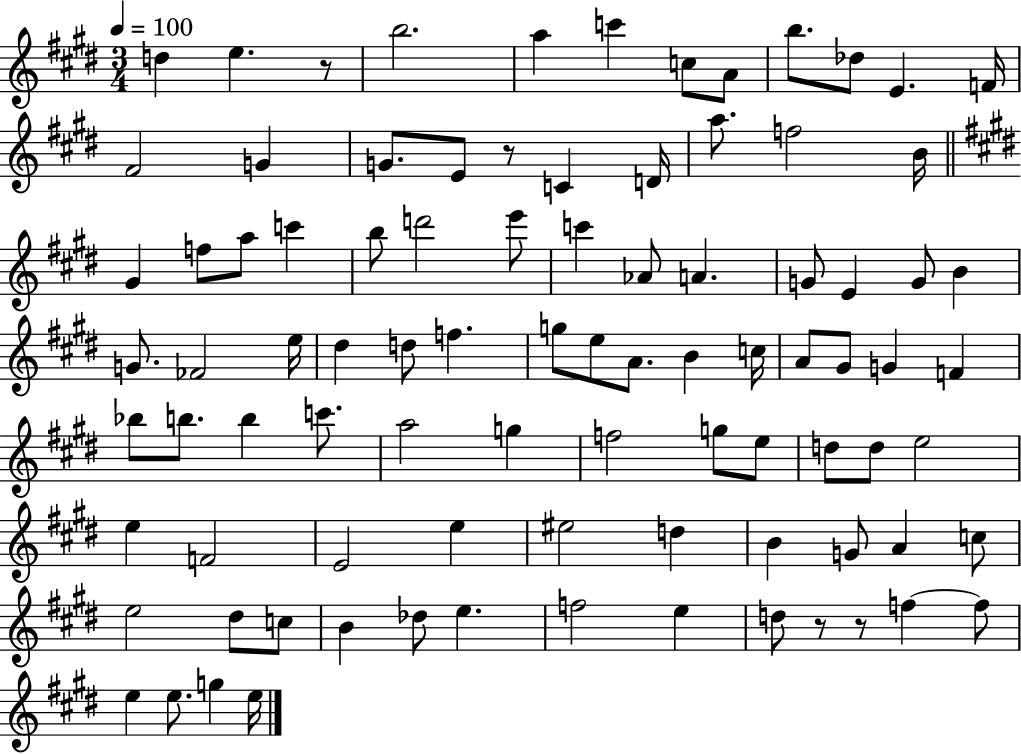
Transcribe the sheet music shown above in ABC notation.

X:1
T:
M:3/4
L:1/8
Q:1/4=100
K:E
=d2 e3 z | b6 | a2 =c'2 =c A | b3/2 _d E3 =F/2 |
F4 =G2 | =G3/2 E z =C2 =D/2 | a3/2 =f4 B/2 ||
K:E
G2 =f a =c'2 | b =d'4 e' | =c'2 _A =A3 | =G E2 =G B2 |
=G3/2 _F4 e/2 | d2 =d =f3 | =g e A3/2 B2 =c/2 | A G =G2 =F2 |
_b =b3/2 =b2 =c'3/2 | a4 =g2 | =f4 =g e | =d =d e4 |
e2 =F4 | E4 e2 | ^e4 =d2 | B2 =G A2 =c |
e4 d =c | B2 _d e3 | =f4 e2 | =d z z =f2- =f |
e2 e3/2 =g2 e/2 |]